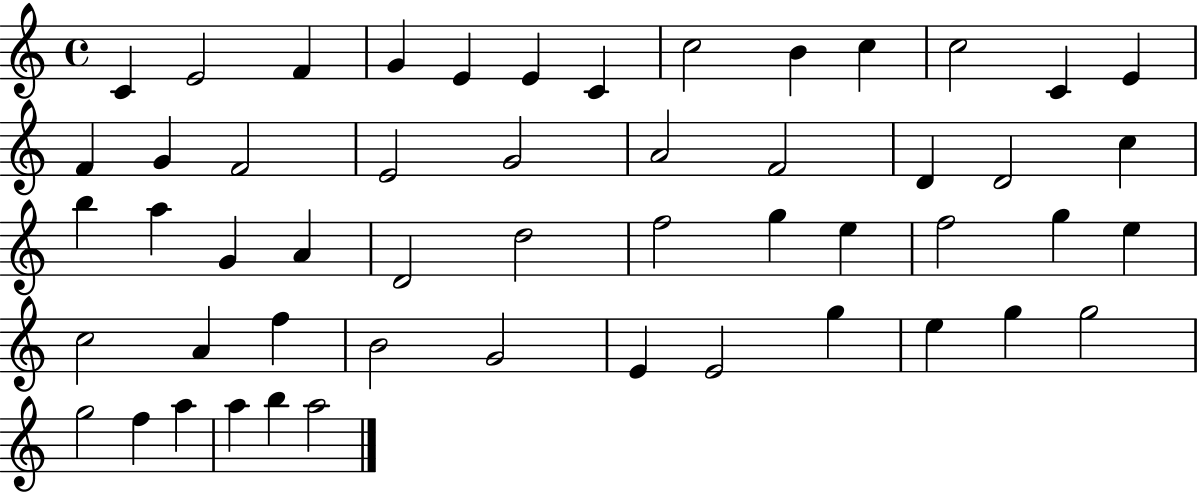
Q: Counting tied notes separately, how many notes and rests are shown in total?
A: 52